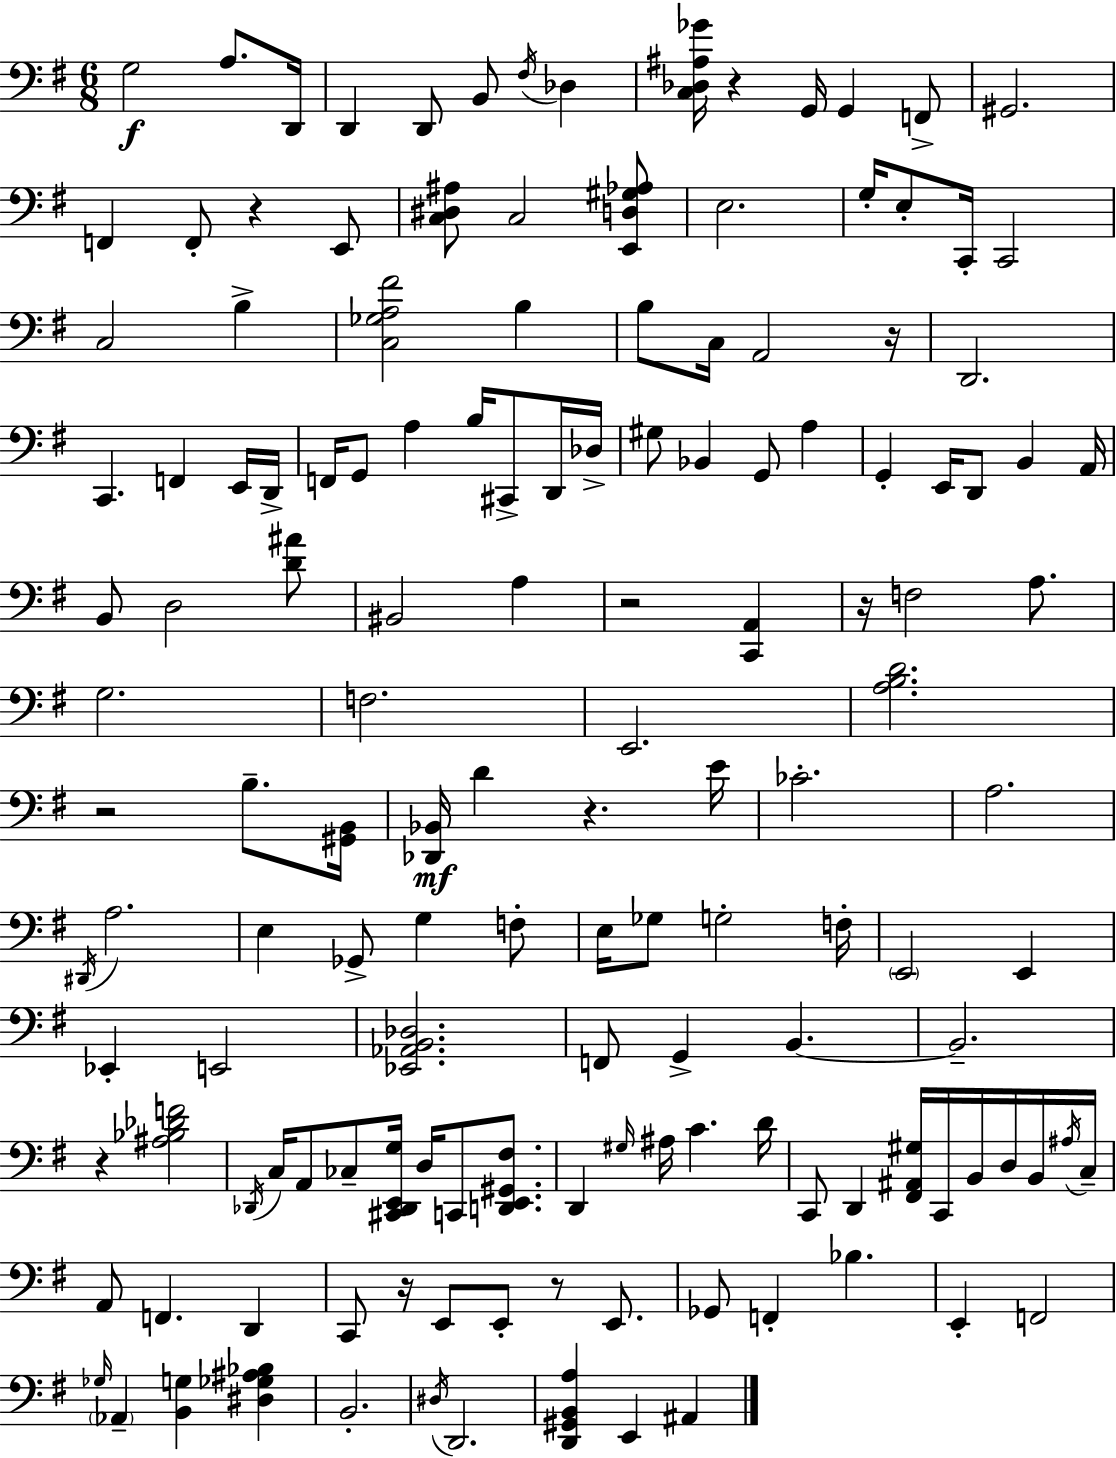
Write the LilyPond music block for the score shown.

{
  \clef bass
  \numericTimeSignature
  \time 6/8
  \key g \major
  g2\f a8. d,16 | d,4 d,8 b,8 \acciaccatura { fis16 } des4 | <c des ais ges'>16 r4 g,16 g,4 f,8-> | gis,2. | \break f,4 f,8-. r4 e,8 | <c dis ais>8 c2 <e, d gis aes>8 | e2. | g16-. e8-. c,16-. c,2 | \break c2 b4-> | <c ges a fis'>2 b4 | b8 c16 a,2 r16 | d,2. | \break c,4. f,4 e,16 d,16-> | f,16 g,8 a4 b16 cis,8-> d,16 des16-> | gis8 bes,4 g,8 a4 | g,4-. e,16 d,8 b,4 a,16 | \break b,8 d2 <d' ais'>8 | bis,2 a4 | r2 <c, a,>4 | r16 f2 a8. | \break g2. | f2. | e,2. | <a b d'>2. | \break r2 b8.-- <gis, b,>16 | <des, bes,>16\mf d'4 r4. e'16 | ces'2.-. | a2. | \break \acciaccatura { dis,16 } a2. | e4 ges,8-> g4 f8-. | e16 ges8 g2-. f16-. | \parenthesize e,2 e,4 | \break ees,4-. e,2 | <ees, aes, b, des>2. | f,8 g,4-> b,4.~ | b,2.-- | \break r4 <ais bes des' f'>2 | \acciaccatura { des,16 } c16 a,8 ces8-- <cis, des, e, g>16 d16 c,8 <d, e, gis, fis>8. | d,4 \grace { gis16 } ais16 c'4. d'16 | c,8 d,4 <fis, ais, gis>16 c,16 b,16 d16 b,16 \acciaccatura { ais16 } c16-- | \break a,8 f,4. d,4 | c,8 r16 e,8 e,8-. r8 e,8. | ges,8 f,4-. bes4. | e,4-. f,2 | \break \grace { ges16 } \parenthesize aes,4-- <b, g>4 <dis ges ais bes>4 | b,2.-. | \acciaccatura { dis16 } d,2. | <d, gis, b, a>4 e,4 ais,4 | \break \bar "|."
}